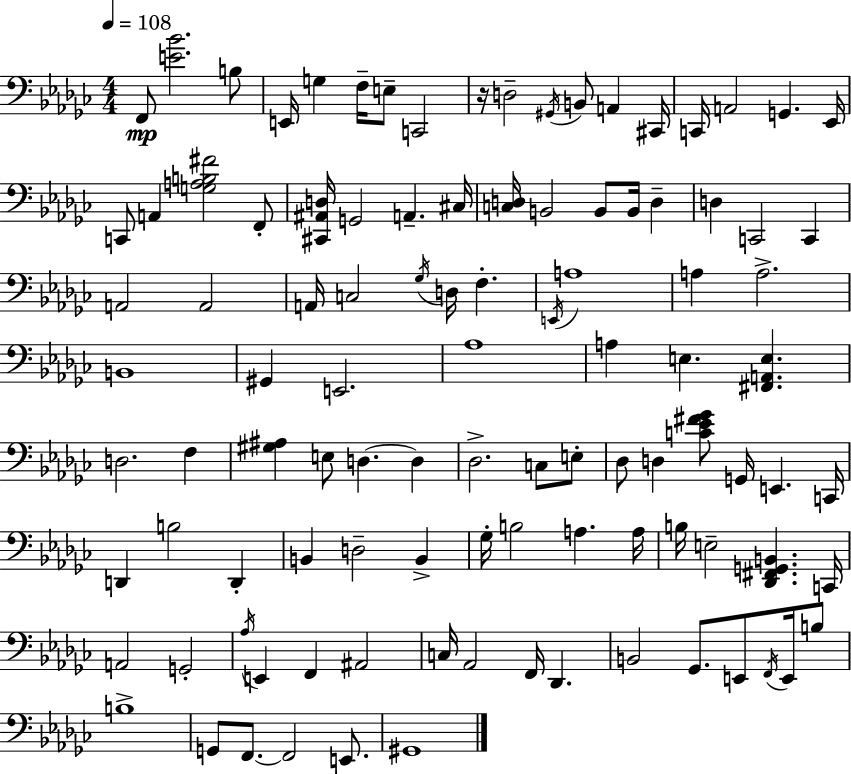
X:1
T:
M:4/4
L:1/8
Q:1/4=108
K:Ebm clef=bass
!mp!F,, [=EB]6 =B, | =E,,/2 =G,2 !tenuto!F,/2 !tenuto!=E, =C,,4 | z/2 !tenuto!=D,4 {/^G,,/2} =B,, =A,,2 ^C,,/2 | =C,,/2 =A,,4 =G,,3 E,,/2 |
=C,, =A,,2 [=G,=A,=B,^F]4 .=F,, | [^C,,^A,,=D,]/2 =G,,4 !tenuto!=A,,3 ^C,/2 | [=C,=D,]/2 =B,,4 =B,, =B,,/2 !tenuto!=D,2 | =D,2 =C,,4 =C,,2 |
=A,,4 =A,,4 | =A,,/2 =C,4 {/G,/2} =D,/2 .F,3 | {/=E,,/2} =A,8 | =A,2 !accent!=A,6 |
=B,,8 | ^G,,2 =E,,6 | A,8 | =A,2 =E,3 [^F,,=A,,=E,]3 |
=D,6 F,2 | [^G,^A,]2 =E, =D,3- =D,2 | !accent!D,6 =C, .=E, | D, =D,2 [=CE^FG] =G,,/2 =E,,3 =C,,/2 |
=D,,2 =B,4 .=D,,2 | =B,,2 !tenuto!=D,4 !accent!=B,,2 | .G,/2 =B,4 =A,3 =A,/2 | =B,/2 !tenuto!=E,4 [D,,^F,,=G,,=B,,]3 =C,,/2 |
=A,,4 .=G,,4 | {/A,/2} =E,,2 F,,2 ^A,,4 | =C,/2 A,,4 F,,/2 D,,3 | =B,,4 G,,3/2 =E,, {/F,,/2} =E,,/2 =B, |
!accent!=B,8 | =G,, F,,3/2- F,,4 =E,,3/2 | ^G,,8 |]